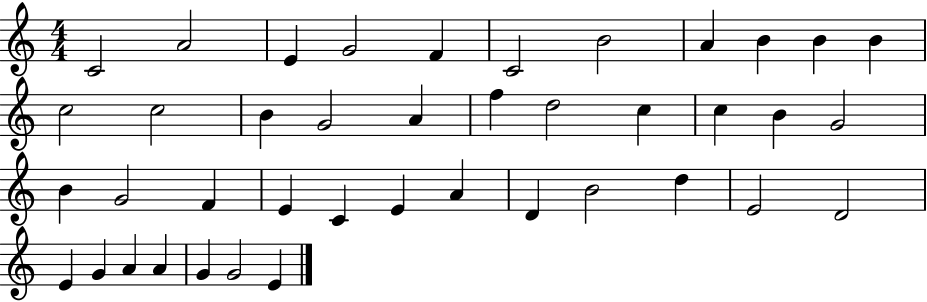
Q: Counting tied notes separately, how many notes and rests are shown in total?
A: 41